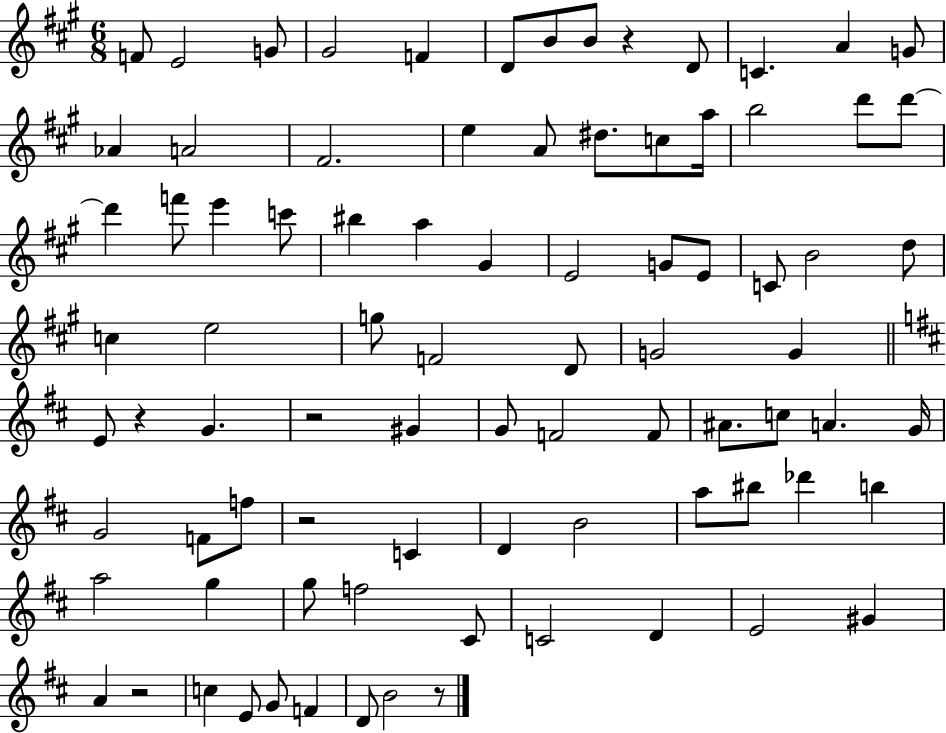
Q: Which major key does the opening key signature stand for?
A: A major